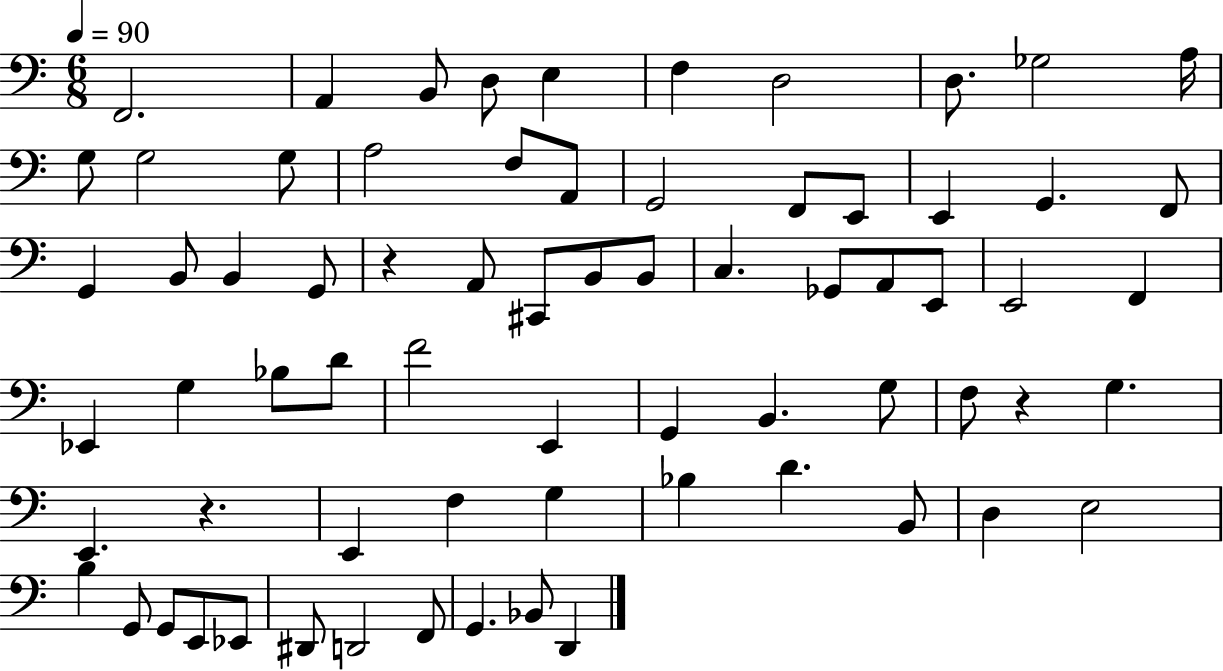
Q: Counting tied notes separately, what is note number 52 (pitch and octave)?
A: Bb3